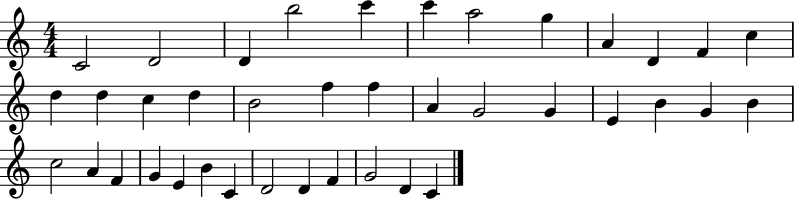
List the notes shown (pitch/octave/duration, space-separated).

C4/h D4/h D4/q B5/h C6/q C6/q A5/h G5/q A4/q D4/q F4/q C5/q D5/q D5/q C5/q D5/q B4/h F5/q F5/q A4/q G4/h G4/q E4/q B4/q G4/q B4/q C5/h A4/q F4/q G4/q E4/q B4/q C4/q D4/h D4/q F4/q G4/h D4/q C4/q